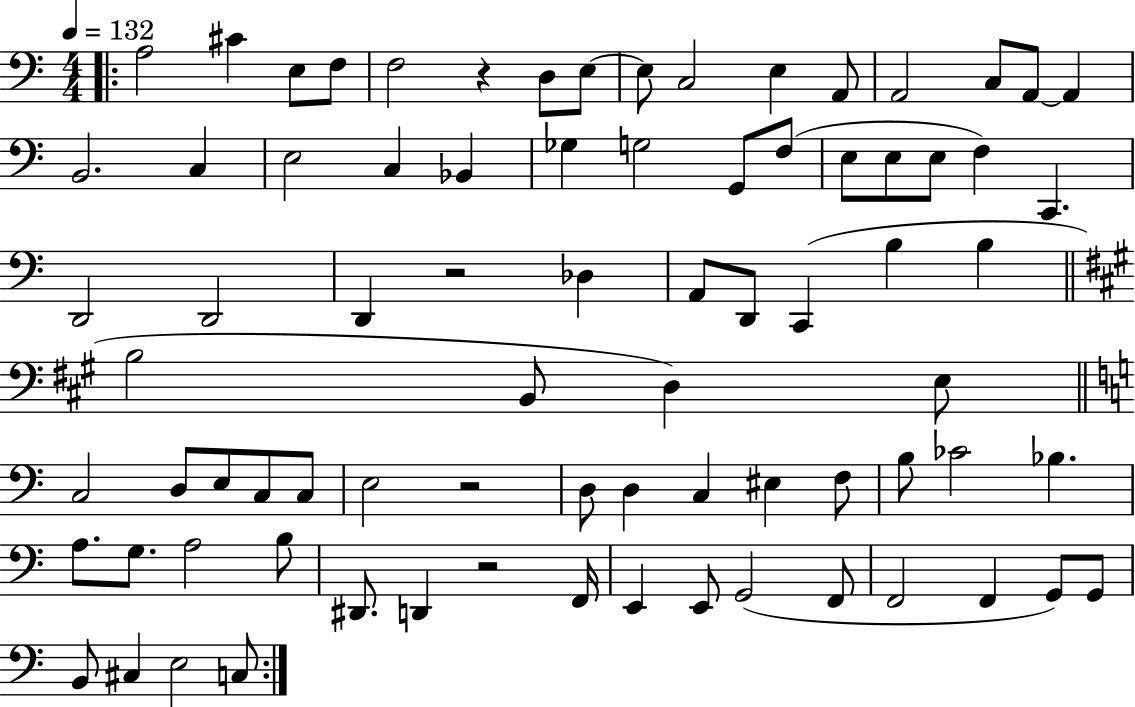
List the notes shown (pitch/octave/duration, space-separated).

A3/h C#4/q E3/e F3/e F3/h R/q D3/e E3/e E3/e C3/h E3/q A2/e A2/h C3/e A2/e A2/q B2/h. C3/q E3/h C3/q Bb2/q Gb3/q G3/h G2/e F3/e E3/e E3/e E3/e F3/q C2/q. D2/h D2/h D2/q R/h Db3/q A2/e D2/e C2/q B3/q B3/q B3/h B2/e D3/q E3/e C3/h D3/e E3/e C3/e C3/e E3/h R/h D3/e D3/q C3/q E#3/q F3/e B3/e Cb4/h Bb3/q. A3/e. G3/e. A3/h B3/e D#2/e. D2/q R/h F2/s E2/q E2/e G2/h F2/e F2/h F2/q G2/e G2/e B2/e C#3/q E3/h C3/e